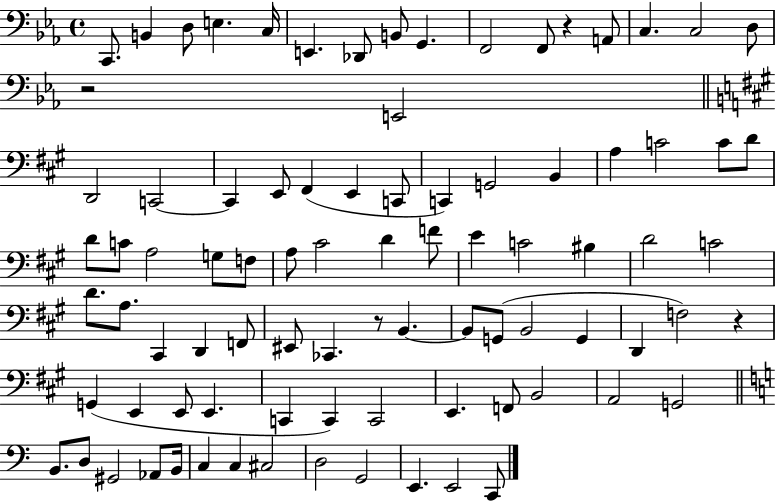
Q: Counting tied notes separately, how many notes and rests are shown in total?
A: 87